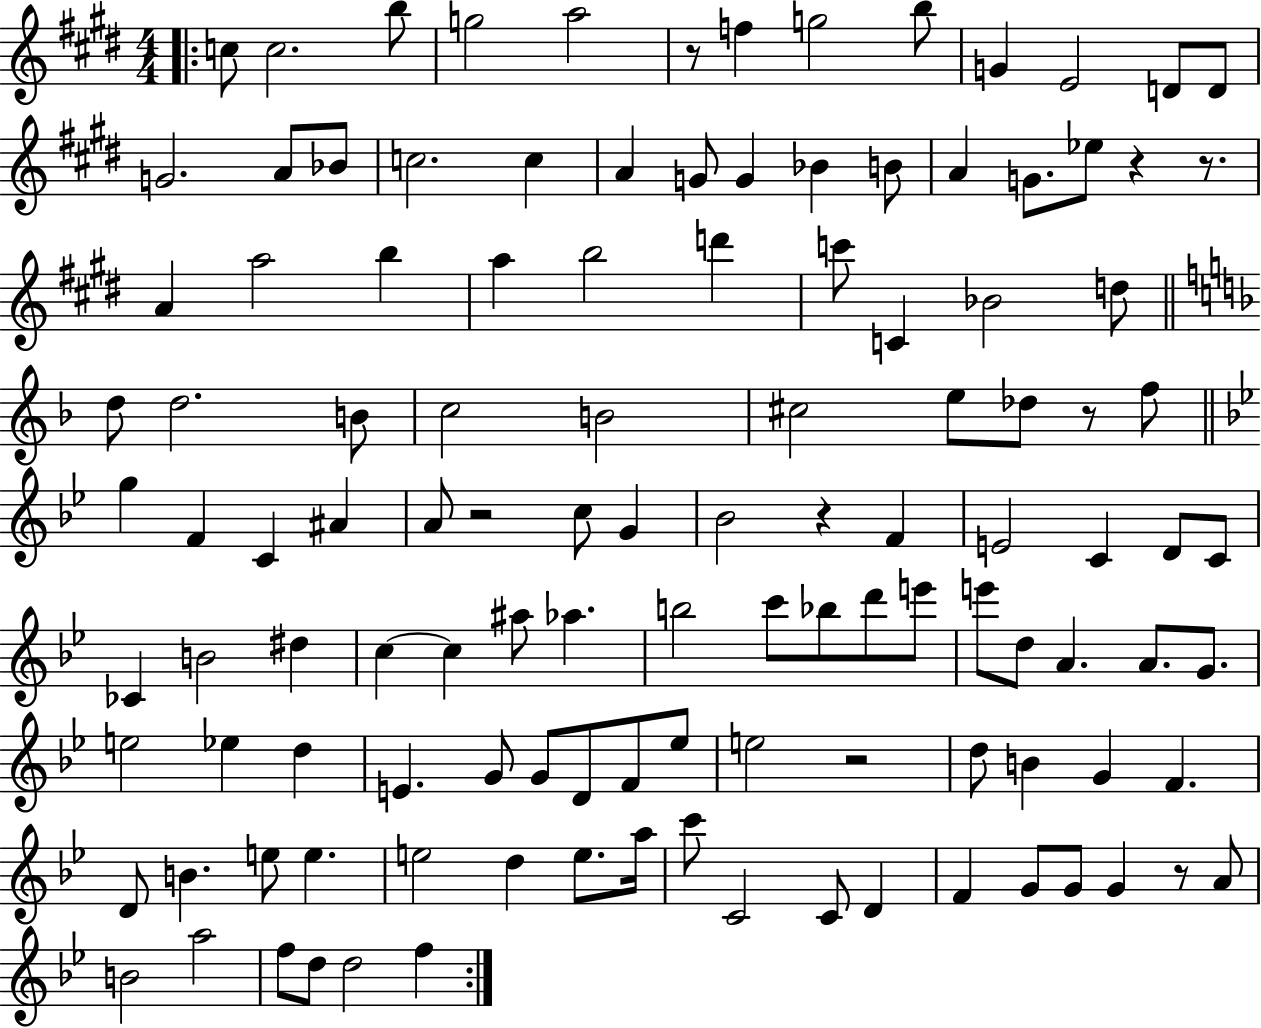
X:1
T:
M:4/4
L:1/8
K:E
|: =c =c6 b | =g4 a4 | z =f2 =g4 b | =G2 E4 =D =D |
=G6 A _B | =c6 =c2 | A2 =G =G2 _B2 =B | A2 =G3/2 _e z2 z3/2 |
A2 a4 b2 | a2 b4 =d'2 | =c' =C2 _B4 =d ||
K:F
d d6 =B | c4 =B4 | ^c4 e _d z f ||
K:Gm
g2 F2 C2 ^A2 | A z4 c G2 | B4 z2 F2 | =E4 C2 D C |
_C2 =B4 ^d2 | c2- c2 ^a _a3 | =b4 c' _b d' =e' | =e' d A3 A3/2 G3/2 |
=e4 _e2 d2 | =E3 G G D F _e | =e4 z4 | d =B2 G2 F3 |
D =B3 =e =e3 | =e4 d2 =e3/2 a/2 | c' C4 C D2 | F2 G G G2 z A |
=B4 a4 | f d d4 f2 :|